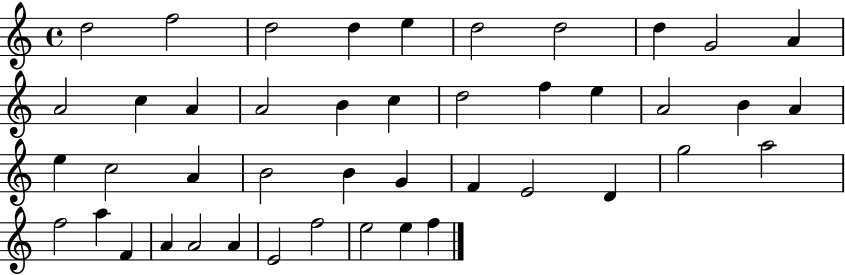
{
  \clef treble
  \time 4/4
  \defaultTimeSignature
  \key c \major
  d''2 f''2 | d''2 d''4 e''4 | d''2 d''2 | d''4 g'2 a'4 | \break a'2 c''4 a'4 | a'2 b'4 c''4 | d''2 f''4 e''4 | a'2 b'4 a'4 | \break e''4 c''2 a'4 | b'2 b'4 g'4 | f'4 e'2 d'4 | g''2 a''2 | \break f''2 a''4 f'4 | a'4 a'2 a'4 | e'2 f''2 | e''2 e''4 f''4 | \break \bar "|."
}